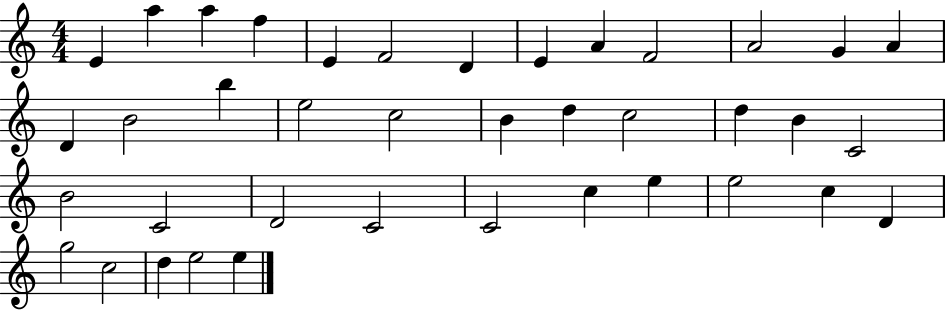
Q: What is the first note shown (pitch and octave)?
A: E4